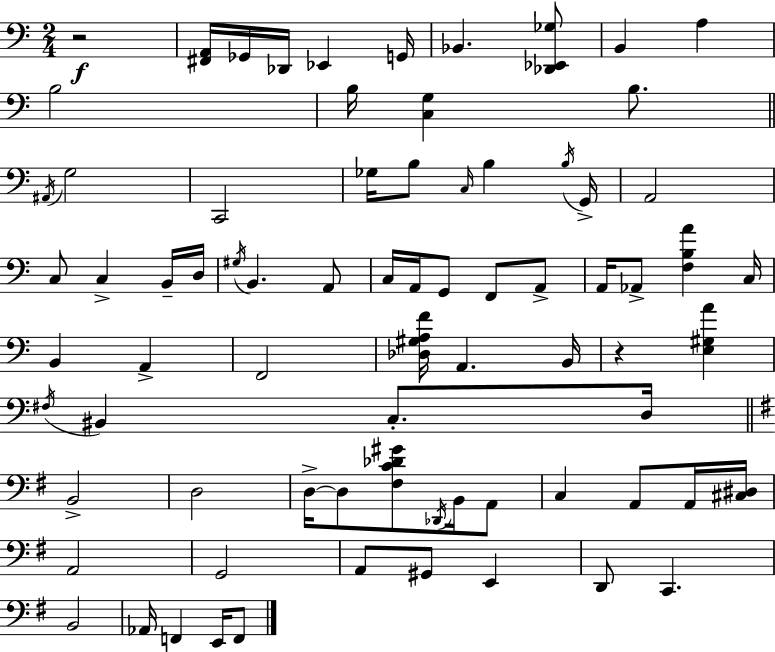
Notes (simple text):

R/h [F#2,A2]/s Gb2/s Db2/s Eb2/q G2/s Bb2/q. [Db2,Eb2,Gb3]/e B2/q A3/q B3/h B3/s [C3,G3]/q B3/e. {A#2/s} G3/h C2/h Gb3/s B3/e {C3/s} B3/q {B3/s} G2/s A2/h C3/e C3/q B2/s D3/s {G#3/s} B2/q. A2/e C3/s A2/s G2/e F2/e A2/e A2/s Ab2/e [F3,B3,A4]/q C3/s B2/q A2/q F2/h [Db3,G#3,A3,F4]/s A2/q. B2/s R/q [E3,G#3,A4]/q {F#3/s} B#2/q C3/e. D3/s B2/h D3/h D3/s D3/e [F#3,C4,Db4,G#4]/e {Db2/s} B2/s A2/e C3/q A2/e A2/s [C#3,D#3]/s A2/h G2/h A2/e G#2/e E2/q D2/e C2/q. B2/h Ab2/s F2/q E2/s F2/e